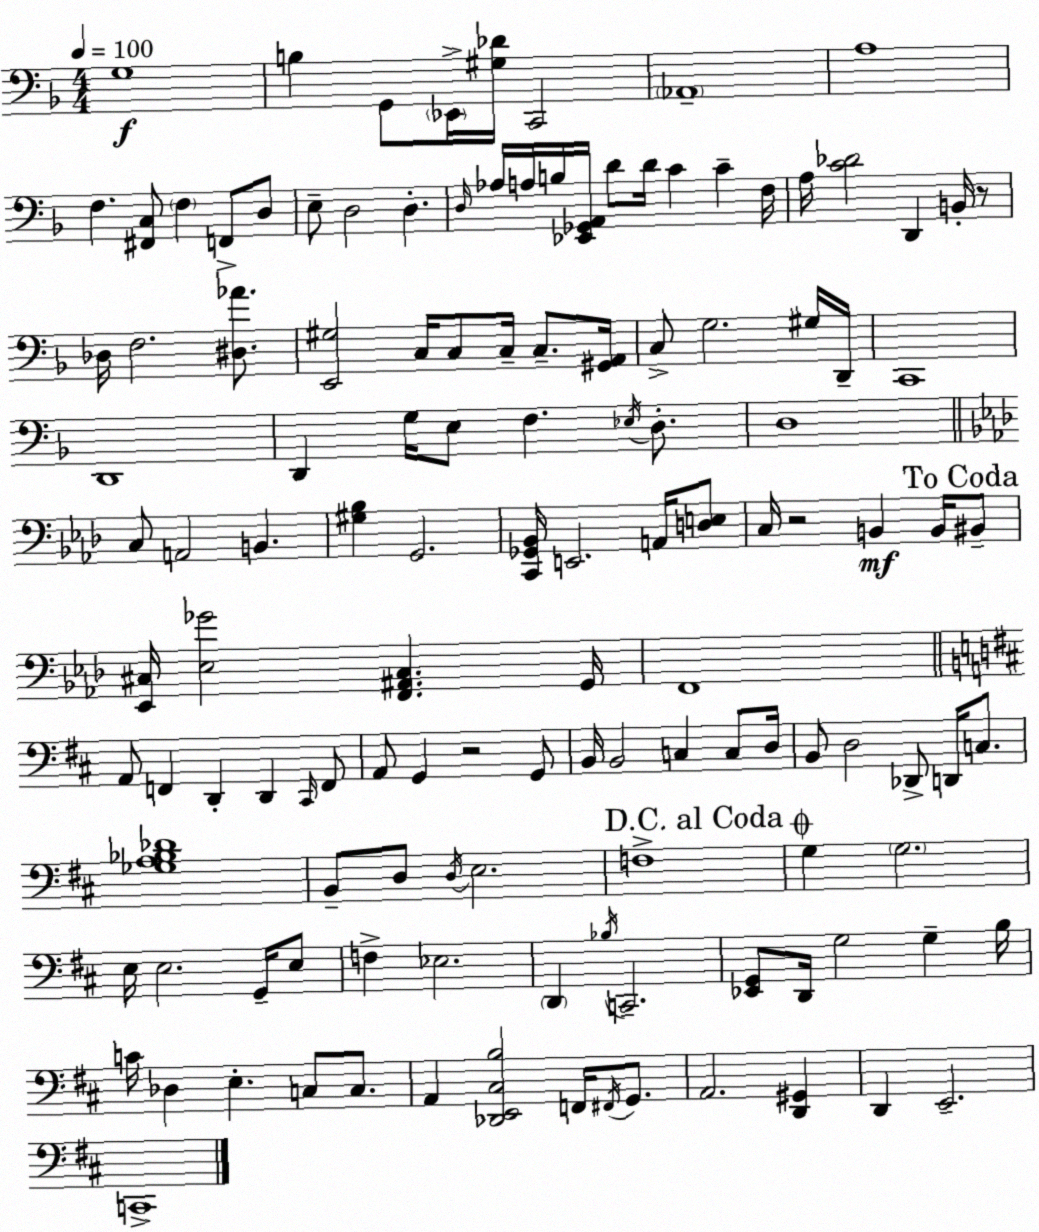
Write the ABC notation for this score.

X:1
T:
M:4/4
L:1/8
Q:1/4=100
K:Dm clef=bass
!f!G,8 | =B,2 G,, !accent!_E,,/2 [^G,_D]/2 C,,4 | !tenuto!_A,,8 | A,8 |
F,3 [^F,,C,] =F,2 !accent!=F,, D, | !tenuto!E, D,4 .D,3 | {D,/2} _A,/2 =A,/2 =B,/2 [_E,,_G,,=A,,]/2 D D/2 C2 !tenuto!C2 F,/2 | A,/2 [C_D]4 =D,,2 .=B,,/2 z |
_D,/2 F,6 [^D,_A]3/2 | [E,,^G,]4 C,/2 C, !tenuto!C,/2 !tenuto!C,3/2 [^G,,A,,]/2 | !accent!C, G,6 ^G,/2 !tenuto!D,,/2 | C,,8 |
D,,8 | D,,2 G,/2 E, F,3 {/_E,/2} .D,3/2 | D,8 ||
K:Ab clef=bass
C, =A,,4 =B,,3 | [^G,B,]2 =G,,6 | [C,,_G,,B,,]/2 =E,,6 =A,,/2 [=D,=E,] | C,/2 z4 !mf!=B,,2 =B,,/2 !tenuto!^B,, "^To Coda"|
[E,,^C,]/2 [E,_G]4 [F,,^A,,^C,]3 =G,,/2 | F,,8 ||
K:D clef=bass
A,, =F,,2 .D,,2 D,,2 {C,,/2} =F,, | A,, G,,2 z4 G,, | B,,/2 B,,4 =C,2 =C, D,/2 | B,, D,4 !accent!_D,, =D,,/2 =C,3/2 |
[_G,A,_B,_D]8 | !tenuto!B,, D, {/D,/2} E,6 | !accent!=F,8 "^D.C. al Coda"| !coda!G,2 G,6 |
E,/2 E,6 !tenuto!G,,/2 E, | !accent!=F,2 _E,6 | D,,2 {/_B,/2} !tenuto!=C,,6 | [_E,,G,,] D,,/2 G,4 !tenuto!G,2 B,/2 |
=C/2 _D,2 .E,3 =C, =C,3/2 | A,,2 [_D,,E,,C,B,]4 =F,,/2 {/^F,,/2} G,,3/2 | A,,6 [D,,^G,,]2 | D,,2 !tenuto!E,,6 |
!accent!=C,,8 |]